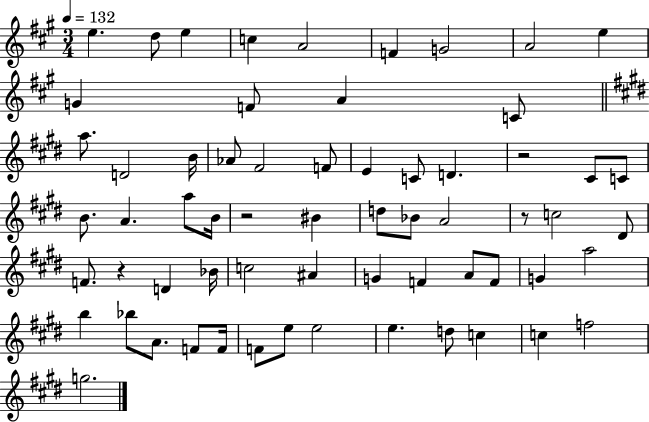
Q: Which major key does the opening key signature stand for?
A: A major